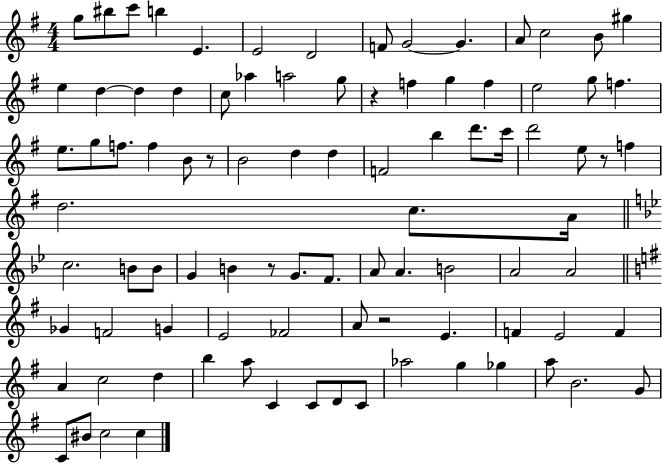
X:1
T:
M:4/4
L:1/8
K:G
g ^b c' =b2 E3 | E4 D4 | =F G4- G3 | A c4 B ^g2 |
e2 d2- d2 d2 | c _a2 =a4 g | z2 =f2 g2 =f2 | e4 g =f3 |
e3/2 g =f3/2 =f2 B z | B4 d2 d2 | =F4 b2 d'3/2 c'/2 | d'4 e z =f2 |
d6 c3/2 A/2 ||
K:Gm
c6 =B =B | G2 =B2 z G3/2 F3/2 | A A3 =B4 | A4 A4 ||
K:G
_G2 =F4 =G2 | E4 _F4 | A z4 E3 | =F2 E4 =F2 |
A2 c4 d2 | b2 a C2 C D C | _a4 g2 _g2 | a B6 G |
C ^B c4 c2 |]